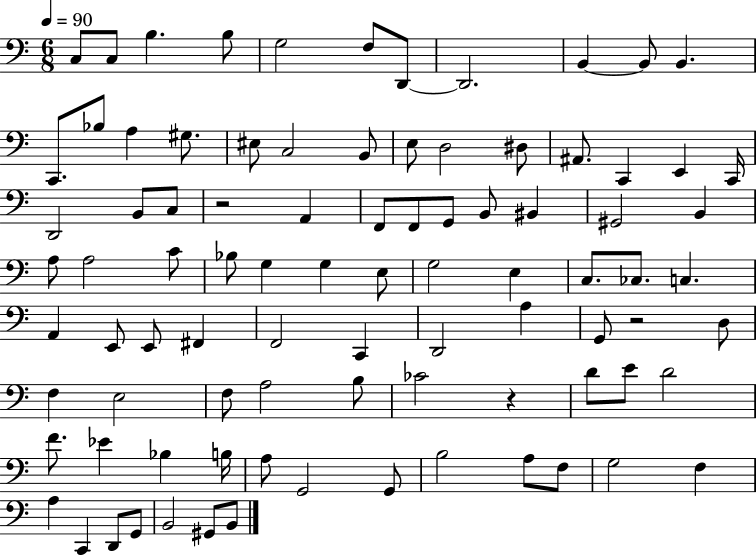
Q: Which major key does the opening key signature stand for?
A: C major